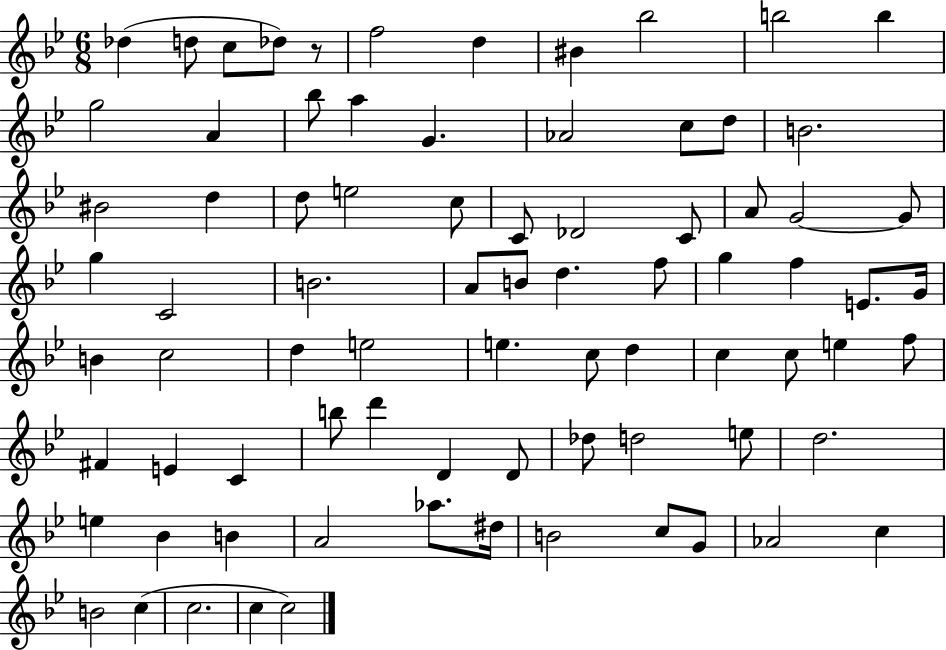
X:1
T:
M:6/8
L:1/8
K:Bb
(_d2 =d c _d) z | f4 d2 | ^B2 _b4 | =b4 =b2 |
g4 A2 | b a2 G3 | _A4 c d | =B6 |
^B4 d2 | d =e4 c | C _D4 C | A G4- G |
g2 C4 | =B6 | A =B d3 f | g2 f2 =E3/2 G/2 |
=B2 c4 | d2 =e4 | =e3 c d2 | c2 c =e2 f |
^F2 =E2 C2 | =b d'2 D2 D | _d =d4 =e | d6 |
=e2 B2 =B2 | A4 _a3/2 ^d/2 | =B4 c G | _A4 c2 |
=B4 (c2 | c6 | c2 c4) |]